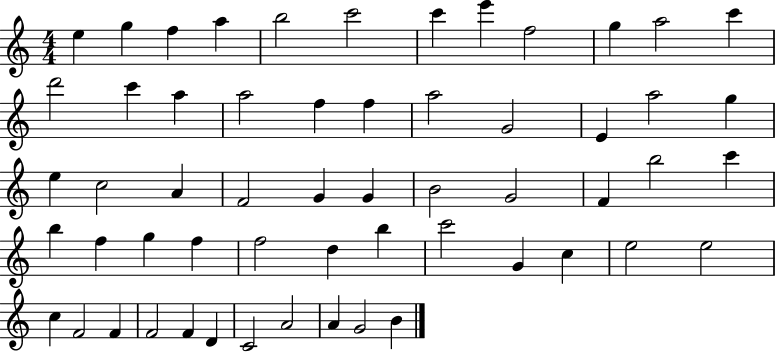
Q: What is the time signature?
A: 4/4